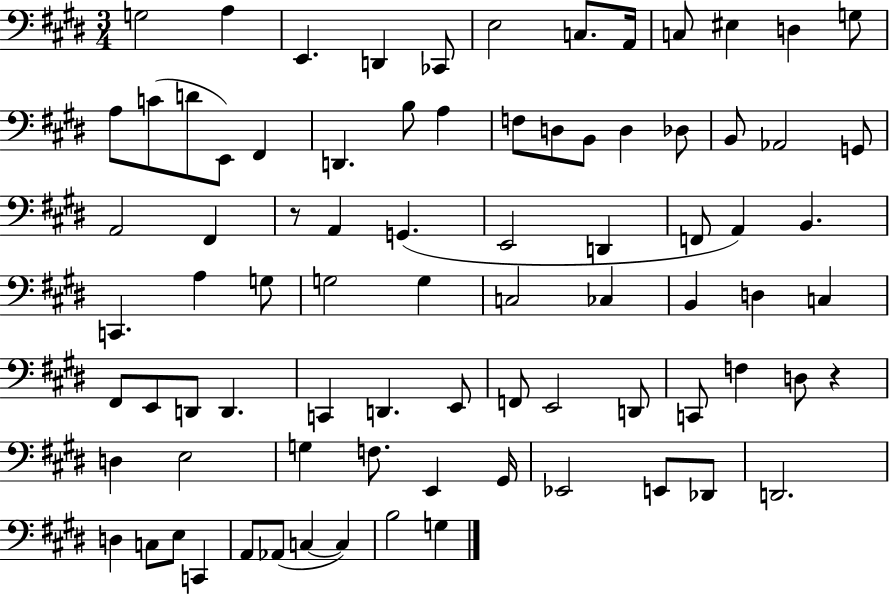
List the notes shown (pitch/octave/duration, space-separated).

G3/h A3/q E2/q. D2/q Cb2/e E3/h C3/e. A2/s C3/e E#3/q D3/q G3/e A3/e C4/e D4/e E2/e F#2/q D2/q. B3/e A3/q F3/e D3/e B2/e D3/q Db3/e B2/e Ab2/h G2/e A2/h F#2/q R/e A2/q G2/q. E2/h D2/q F2/e A2/q B2/q. C2/q. A3/q G3/e G3/h G3/q C3/h Cb3/q B2/q D3/q C3/q F#2/e E2/e D2/e D2/q. C2/q D2/q. E2/e F2/e E2/h D2/e C2/e F3/q D3/e R/q D3/q E3/h G3/q F3/e. E2/q G#2/s Eb2/h E2/e Db2/e D2/h. D3/q C3/e E3/e C2/q A2/e Ab2/e C3/q C3/q B3/h G3/q